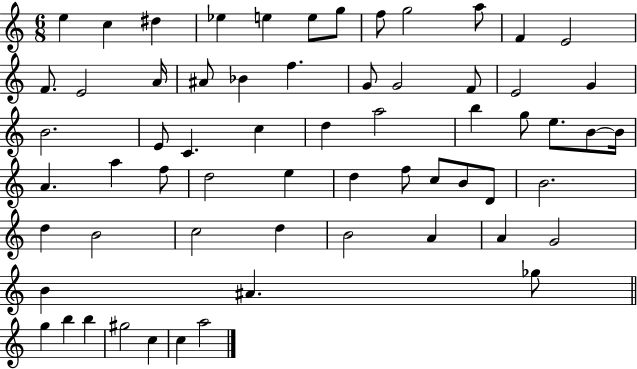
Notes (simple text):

E5/q C5/q D#5/q Eb5/q E5/q E5/e G5/e F5/e G5/h A5/e F4/q E4/h F4/e. E4/h A4/s A#4/e Bb4/q F5/q. G4/e G4/h F4/e E4/h G4/q B4/h. E4/e C4/q. C5/q D5/q A5/h B5/q G5/e E5/e. B4/e B4/s A4/q. A5/q F5/e D5/h E5/q D5/q F5/e C5/e B4/e D4/e B4/h. D5/q B4/h C5/h D5/q B4/h A4/q A4/q G4/h B4/q A#4/q. Gb5/e G5/q B5/q B5/q G#5/h C5/q C5/q A5/h